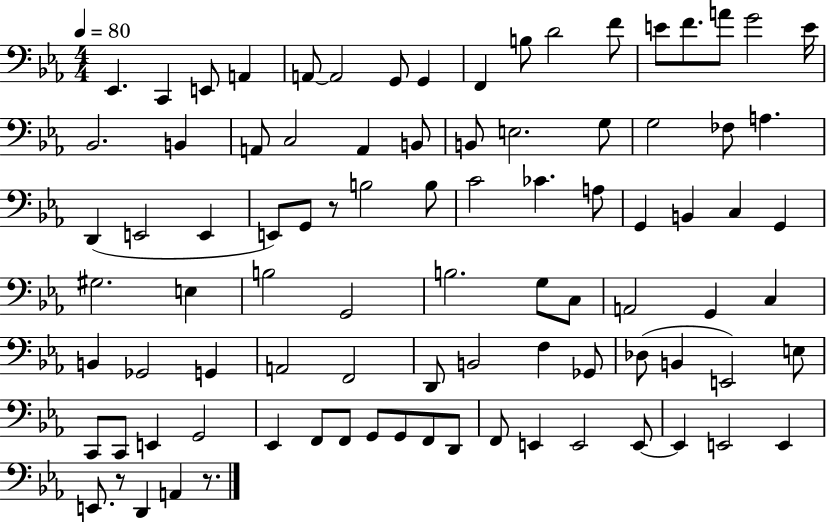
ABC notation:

X:1
T:
M:4/4
L:1/8
Q:1/4=80
K:Eb clef=bass
E,,3 C,,2 =E,, =A,,2 | =A,,- =A,,4 G,, G,,2 | F,,2 =B, D4 F | =E F3/2 =A G4 =E/2 |
B,,6 =B,,2 | =A,, C,4 =A,,2 =B,, | =B,, =E,6 G, | G,4 _F, =A,3 |
(D,,2 =E,,4 =E,,2 | =E,,) G,, z =B,4 =B, | C4 _C3 =A, | G,,2 =B,,2 C,2 G,,2 |
^G,6 =E,2 | =B,4 G,,4 | =B,6 G, C, | =A,,4 G,,2 C,2 |
=B,,2 _G,,4 =G,,2 | =A,,4 F,,4 | D,, =B,,4 F,2 _G,, | (_D, =B,,2 =E,,4) =E, |
C,, C,, =E,,2 G,,4 | E,,2 F,, F,, G,, G,, F,, D,, | F,, =E,,2 =E,,4 =E,,- | =E,,2 =E,,4 =E,,2 |
=E,,3/2 z D,,2 =A,,2 z3/2 |]